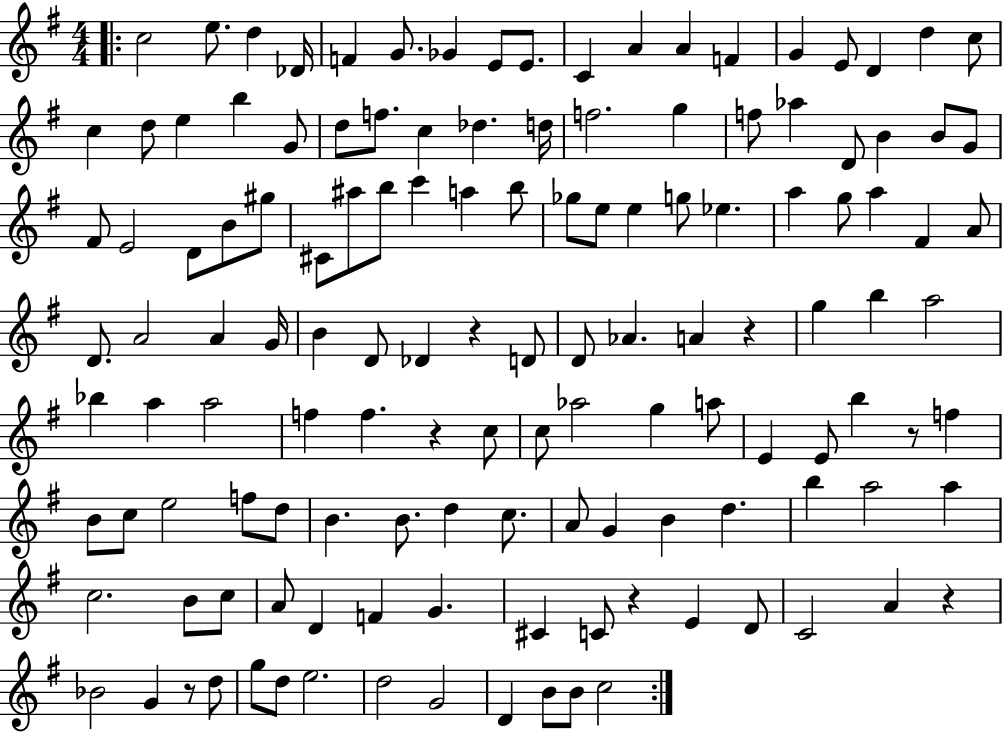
X:1
T:
M:4/4
L:1/8
K:G
|: c4 e3/2 d2 _D/2 | =F2 G3/2 _G2 E E3/2 | C2 A2 A2 =F2 | G2 E D2 d2 c |
c2 d e2 b2 G | d =f3/2 c2 _d3 =d/2 | =f6 g2 | =f _a2 D B2 B G |
F E4 D B ^g | ^C ^a b =c'2 =a2 b | _g e e2 =g _e3 | a2 g a2 F2 A |
D3/2 A4 A2 G/2 | B2 D _D2 z2 =D | D _A3 =A2 z2 | g2 b2 a4 |
_b2 a2 a4 | =f2 =f3 z2 c | c _a4 g2 =a | E2 E b2 z =f2 |
B c e4 =f d | B3 B3/2 d2 c3/2 | A G2 B2 d3 | b2 a4 a2 |
c6 B c | A D2 =F2 G3 | ^C2 =C z2 E2 D | C4 A2 z2 |
_B4 G2 z d | g d e6 | d4 G4 | D2 B B c4 :|